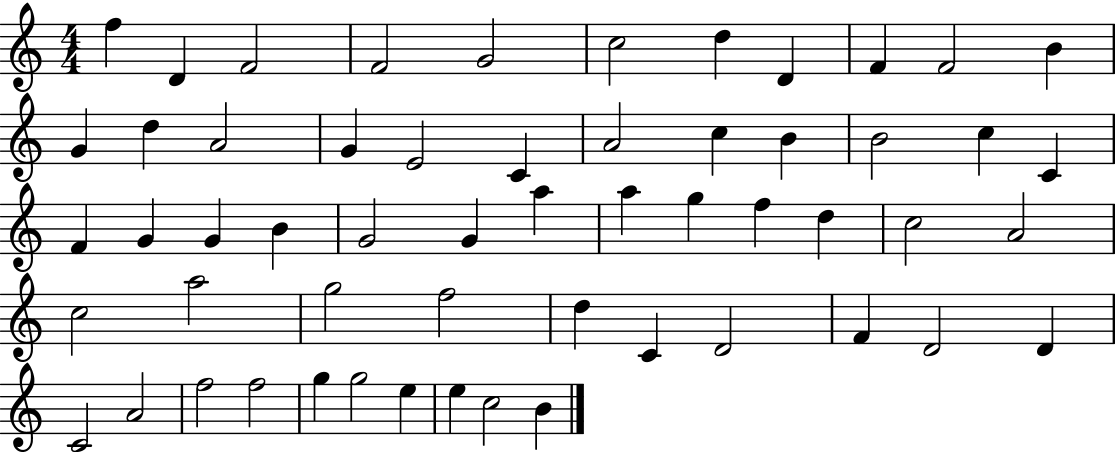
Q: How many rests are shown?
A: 0